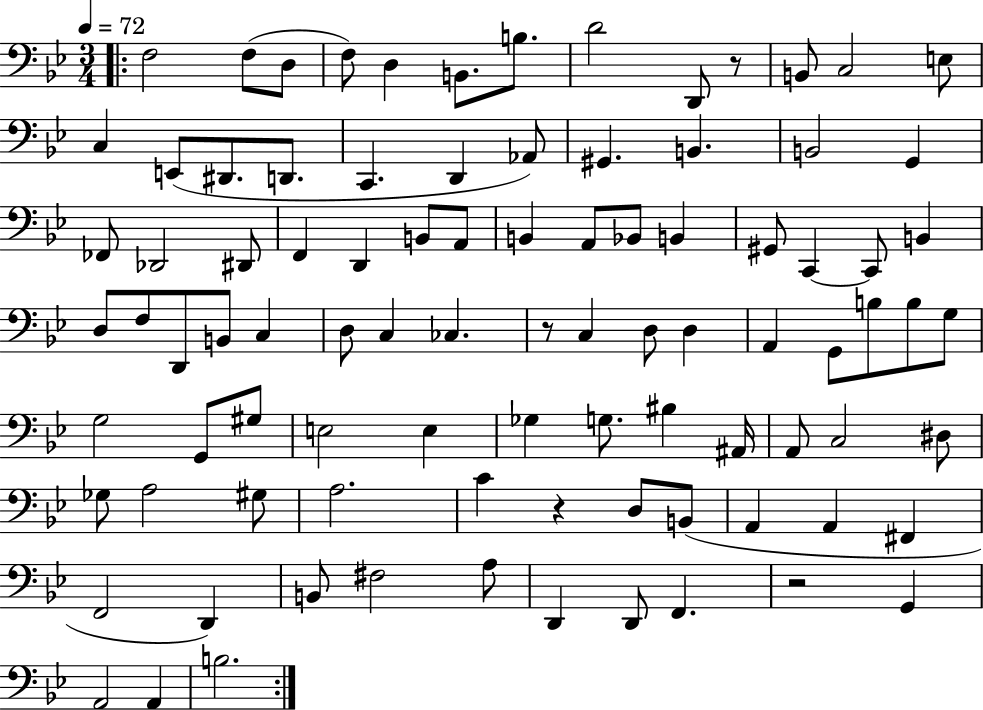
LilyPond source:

{
  \clef bass
  \numericTimeSignature
  \time 3/4
  \key bes \major
  \tempo 4 = 72
  \repeat volta 2 { \bar ".|:" f2 f8( d8 | f8) d4 b,8. b8. | d'2 d,8 r8 | b,8 c2 e8 | \break c4 e,8( dis,8. d,8. | c,4. d,4 aes,8) | gis,4. b,4. | b,2 g,4 | \break fes,8 des,2 dis,8 | f,4 d,4 b,8 a,8 | b,4 a,8 bes,8 b,4 | gis,8 c,4~ c,8 b,4 | \break d8 f8 d,8 b,8 c4 | d8 c4 ces4. | r8 c4 d8 d4 | a,4 g,8 b8 b8 g8 | \break g2 g,8 gis8 | e2 e4 | ges4 g8. bis4 ais,16 | a,8 c2 dis8 | \break ges8 a2 gis8 | a2. | c'4 r4 d8 b,8( | a,4 a,4 fis,4 | \break f,2 d,4) | b,8 fis2 a8 | d,4 d,8 f,4. | r2 g,4 | \break a,2 a,4 | b2. | }
}